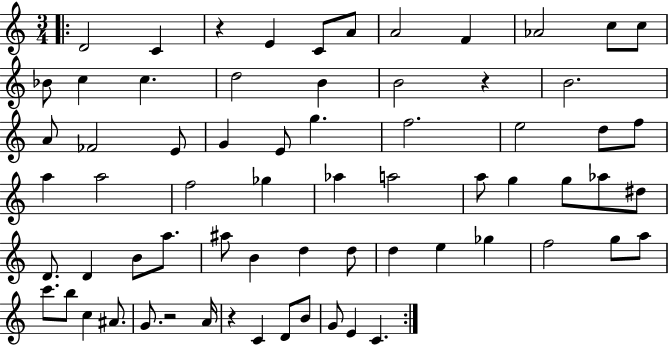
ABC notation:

X:1
T:
M:3/4
L:1/8
K:C
|: D4 C2 | z2 E2 C A | A4 F2 | _A4 c c |
_B c2 c3 | d4 B2 | B4 z2 | B6 |
A _F4 E | G2 E g3 | f6 | e4 d f |
a2 a4 | f4 _g2 | _a2 =a4 | a g2 g _a ^d |
D3/2 D2 B a3/2 | ^a B2 d2 d | d2 e2 _g2 | f4 g a |
c'3/2 b c2 ^A3/2 | G3/2 z4 A/2 | z2 C2 D B | G E2 C3 :|